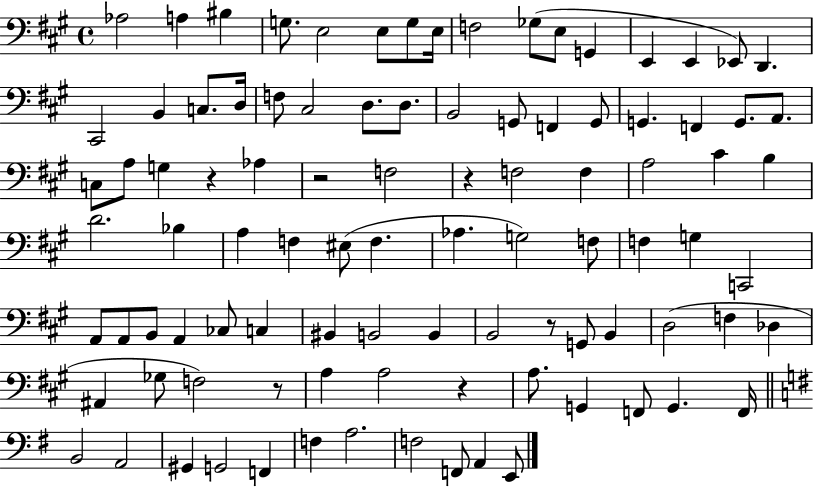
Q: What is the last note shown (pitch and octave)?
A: E2